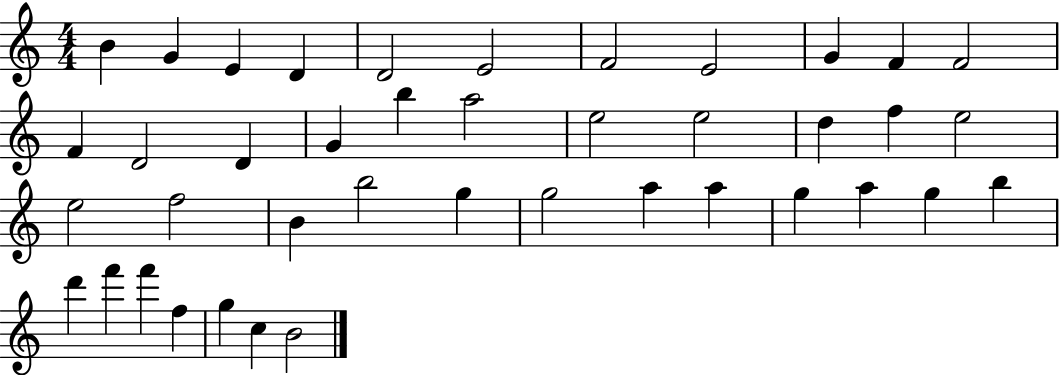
{
  \clef treble
  \numericTimeSignature
  \time 4/4
  \key c \major
  b'4 g'4 e'4 d'4 | d'2 e'2 | f'2 e'2 | g'4 f'4 f'2 | \break f'4 d'2 d'4 | g'4 b''4 a''2 | e''2 e''2 | d''4 f''4 e''2 | \break e''2 f''2 | b'4 b''2 g''4 | g''2 a''4 a''4 | g''4 a''4 g''4 b''4 | \break d'''4 f'''4 f'''4 f''4 | g''4 c''4 b'2 | \bar "|."
}